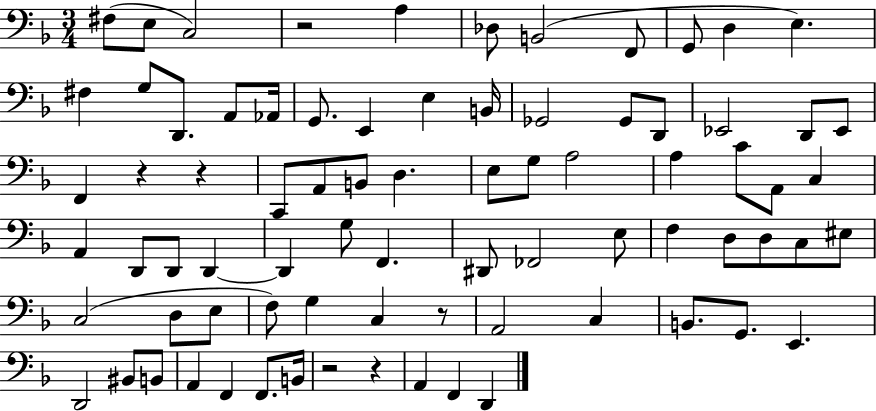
X:1
T:
M:3/4
L:1/8
K:F clef=bass
(^F, E, C,4) | z4 A,2 | _D, (=B,,4 F,, | G,, D,2 E,3) |
^F,2 G, D,,3/2 A,, _A,,/2 | G,,3/2 E,,2 E,2 =B,,/2 | _G,,4 _G,, D,, | _E,,4 D,, _E,, |
F,,2 z2 z2 | C,, A,, =B,, D,3 | E, G, A,4 | A,2 C A,, C,2 |
A,,2 D,, D,, D,,2- | D,,2 G, F,,3 | ^D,, _F,,4 E, | F,2 D, D, C, ^E, |
(C,4 D, E, | F,) G,2 C,2 z | A,,4 C,2 | =B,,3/2 G,,3/2 E,,3 |
D,,4 ^B,, =B,, | A,,2 F,,2 F,,3/2 =B,,/2 | z4 z2 | A,,2 F,,2 D,,2 |]